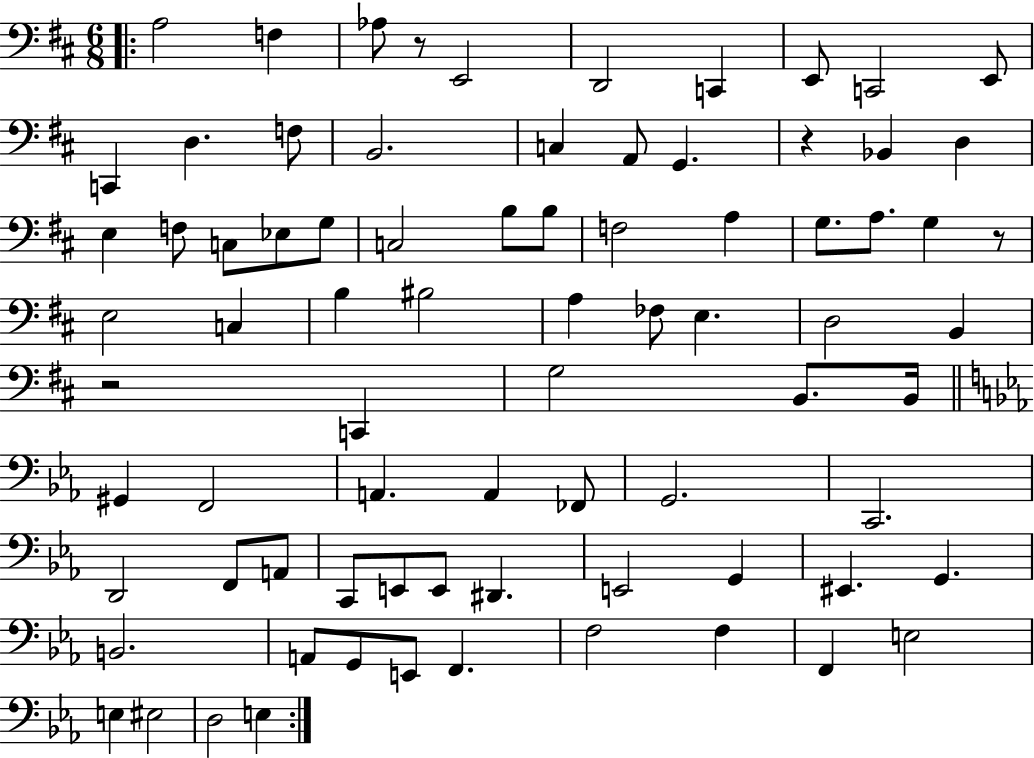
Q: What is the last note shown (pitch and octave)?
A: E3